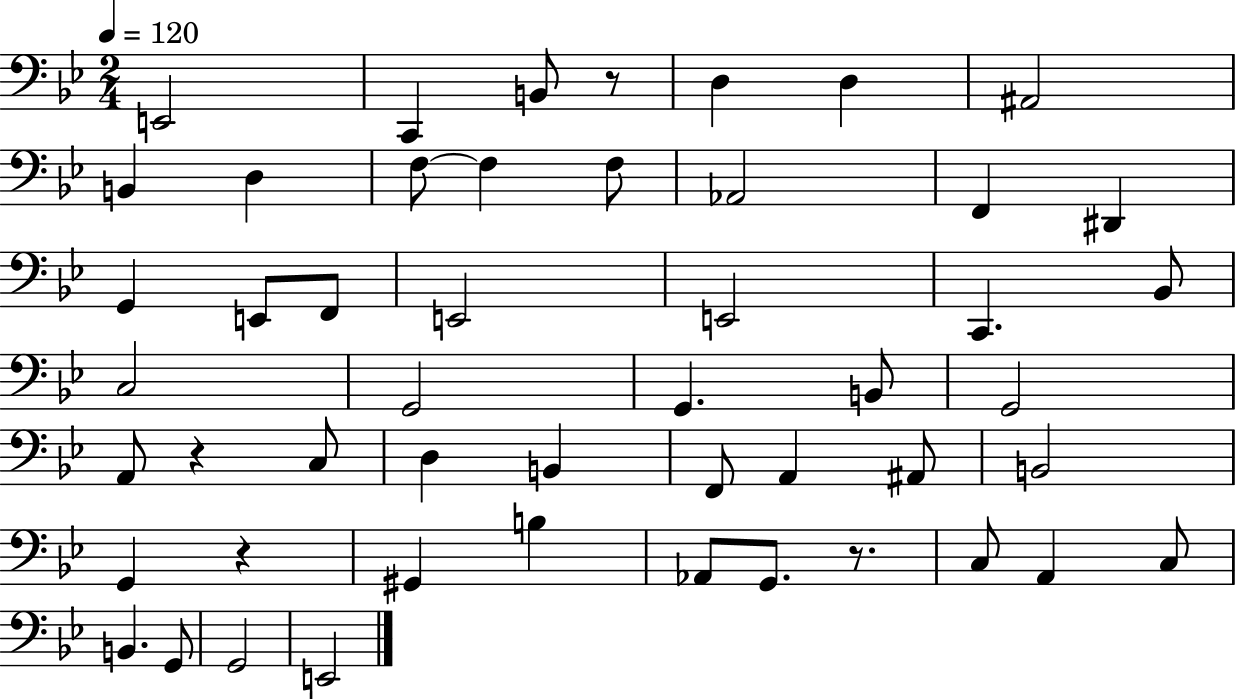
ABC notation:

X:1
T:
M:2/4
L:1/8
Q:1/4=120
K:Bb clef=bass
=E,,4 | C,,2 =B,, z | D,2 D,2 | ^A,,4 |
=B,,2 D,2 | F,- F,2 F, | _A,,4 | F,,2 ^D,,2 |
G,,2 =E,, F,, | =E,,4 | =E,,4 | C,,3 B,, |
C,4 | G,,4 | G,,3 =B,, | G,,4 |
A,, z2 C, | D,2 =B,,2 | F,, A,,2 ^A,, | =B,,4 |
G,,2 z2 | ^G,,2 =B,2 | _A,, G,,3/2 z3/2 | C, A,,2 C, |
=B,,3 G,, | G,,4 | =E,,4 |]